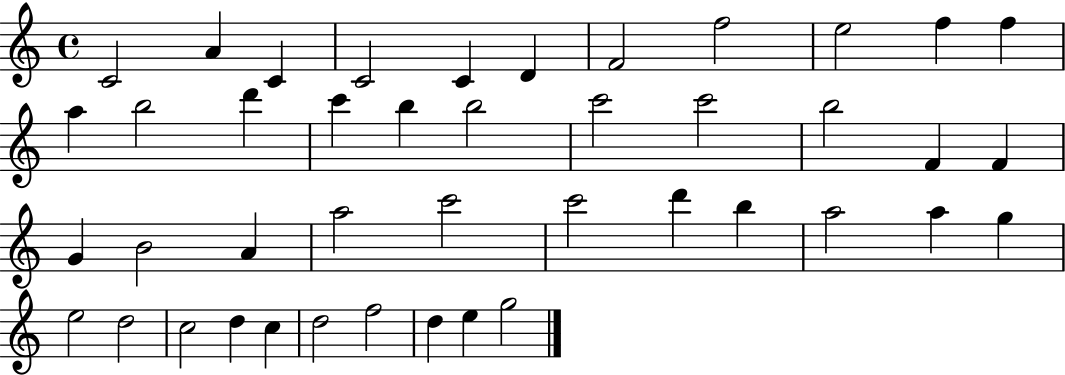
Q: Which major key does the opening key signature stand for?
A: C major